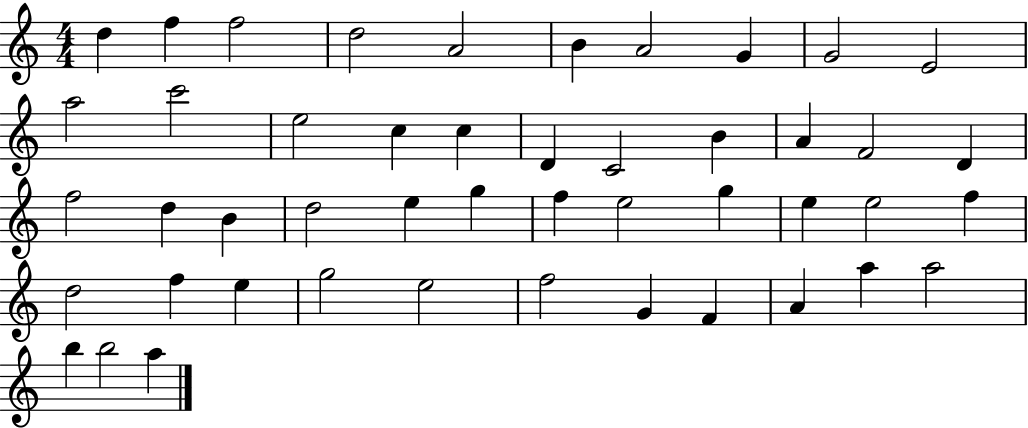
D5/q F5/q F5/h D5/h A4/h B4/q A4/h G4/q G4/h E4/h A5/h C6/h E5/h C5/q C5/q D4/q C4/h B4/q A4/q F4/h D4/q F5/h D5/q B4/q D5/h E5/q G5/q F5/q E5/h G5/q E5/q E5/h F5/q D5/h F5/q E5/q G5/h E5/h F5/h G4/q F4/q A4/q A5/q A5/h B5/q B5/h A5/q